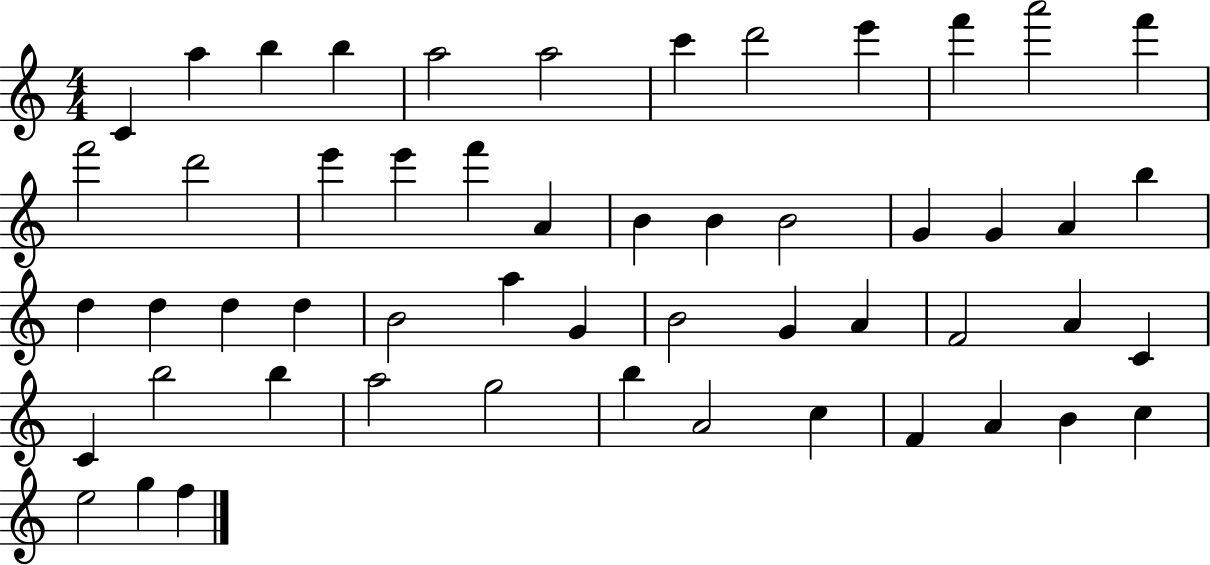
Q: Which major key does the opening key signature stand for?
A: C major